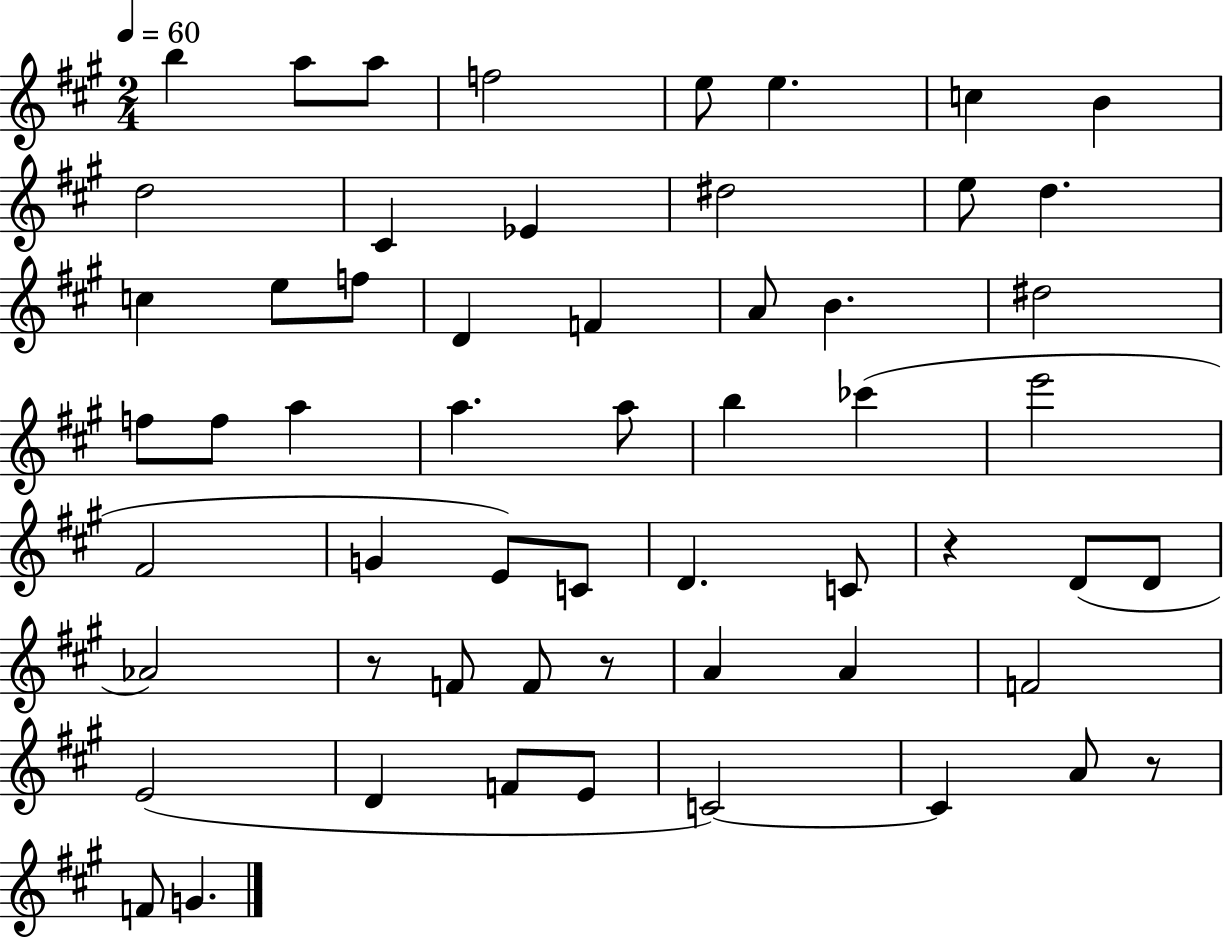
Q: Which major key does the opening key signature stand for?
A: A major